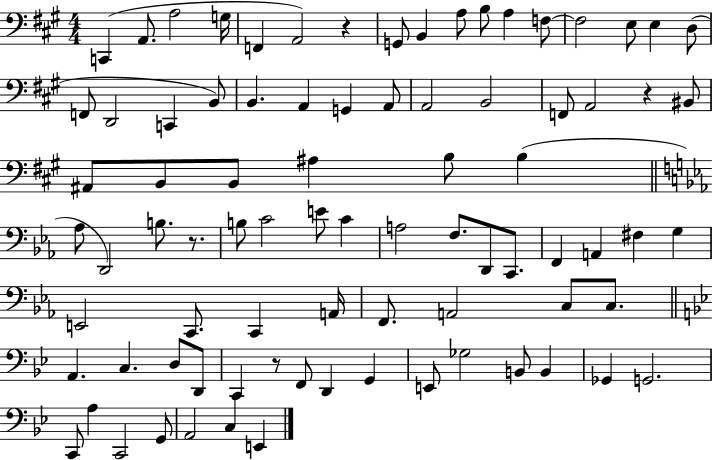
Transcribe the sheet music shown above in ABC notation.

X:1
T:
M:4/4
L:1/8
K:A clef=bass
(=C,,2 A,,3/2 A,4 =G,/2 | =F,,2 A,,4) z2 | =G,, B,,2 A, B, A,2 =F,- | =F,4 E, E,2 (D, |
=F,, D,,4 =C,,2 B,,) | B,,3 A,,2 =G,,2 A,, | A,,4 B,,4 | =F,, A,,4 z2 ^B,, |
^A,, B,, B,, ^A,2 B, (B,2 ||
K:Eb clef=bass
A, D,,4) =B,3/2 z3/2 | =B, C4 =E C2 | =A,4 F,3/2 D,, C,,3/2 | F,,2 =A,,2 ^F,2 G,2 |
=E,,4 C,,3/2 C,,2 =A,,/2 | F,,3/2 =A,,4 C, C,3/2 ||
K:Bb clef=bass
A,,3 C,3 D, D,, | C,,2 z F,, D,,2 G,,2 | =E,, _G,4 =B,, =B,,2 | _G,,2 =G,,6 |
C,, A,2 C,,4 G,, | A,,4 C,2 =E,,2 |]